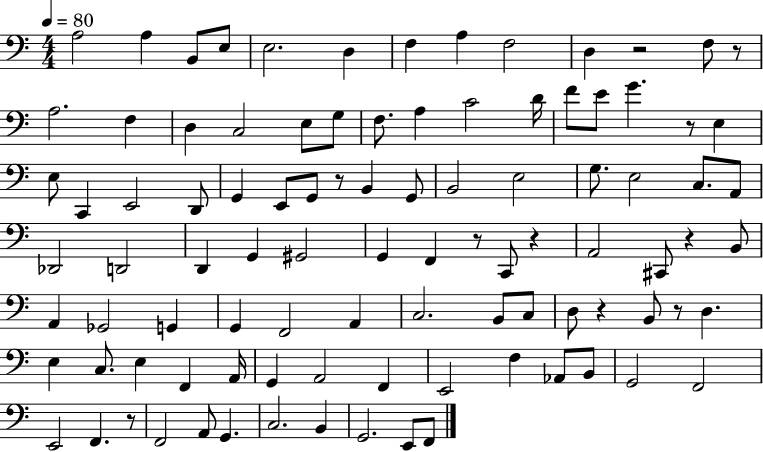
X:1
T:
M:4/4
L:1/8
Q:1/4=80
K:C clef=bass
A,4 A,2 B,, E, | E,6 D,2 | F,2 A,2 F,4 | D,2 z4 F, z |
A,6 F,2 | D,2 C,4 E, G, | F,3/2 A,2 C4 D/2 | F E G3 z E,2 |
E, C,,2 E,,4 D,, | G,,2 E,, G,, z B,,2 G,, | B,,4 E,4 | G,3/2 E,4 C,3/2 A,, |
_D,,4 =D,,4 | D,,2 G,,2 ^G,,4 | G,,2 F,,2 z C,, z2 | A,,4 ^C,, z2 B,, |
A,,2 _G,,4 =G,,2 | G,,2 F,,4 A,,2 | C,6 B,, C, | D, z2 B,, z D,3 |
E,2 C,3/2 E,2 F,,2 A,,/2 | G,,2 A,,4 F,,2 | E,,4 F,2 _A,, B,, | G,,4 F,,4 |
E,,4 F,,3 z | F,,4 A,, G,,3 | C,6 B,,2 | G,,6 E,, F,, |]